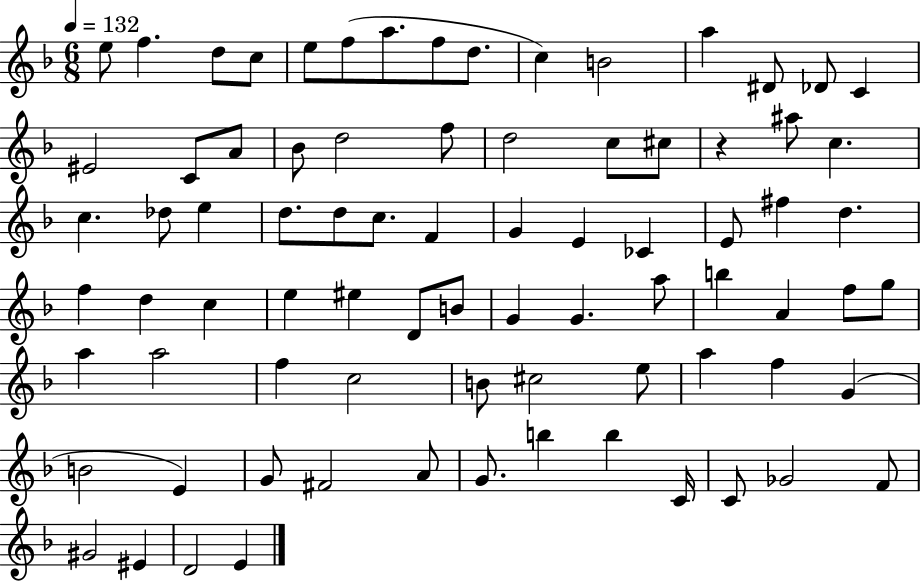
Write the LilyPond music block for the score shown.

{
  \clef treble
  \numericTimeSignature
  \time 6/8
  \key f \major
  \tempo 4 = 132
  e''8 f''4. d''8 c''8 | e''8 f''8( a''8. f''8 d''8. | c''4) b'2 | a''4 dis'8 des'8 c'4 | \break eis'2 c'8 a'8 | bes'8 d''2 f''8 | d''2 c''8 cis''8 | r4 ais''8 c''4. | \break c''4. des''8 e''4 | d''8. d''8 c''8. f'4 | g'4 e'4 ces'4 | e'8 fis''4 d''4. | \break f''4 d''4 c''4 | e''4 eis''4 d'8 b'8 | g'4 g'4. a''8 | b''4 a'4 f''8 g''8 | \break a''4 a''2 | f''4 c''2 | b'8 cis''2 e''8 | a''4 f''4 g'4( | \break b'2 e'4) | g'8 fis'2 a'8 | g'8. b''4 b''4 c'16 | c'8 ges'2 f'8 | \break gis'2 eis'4 | d'2 e'4 | \bar "|."
}